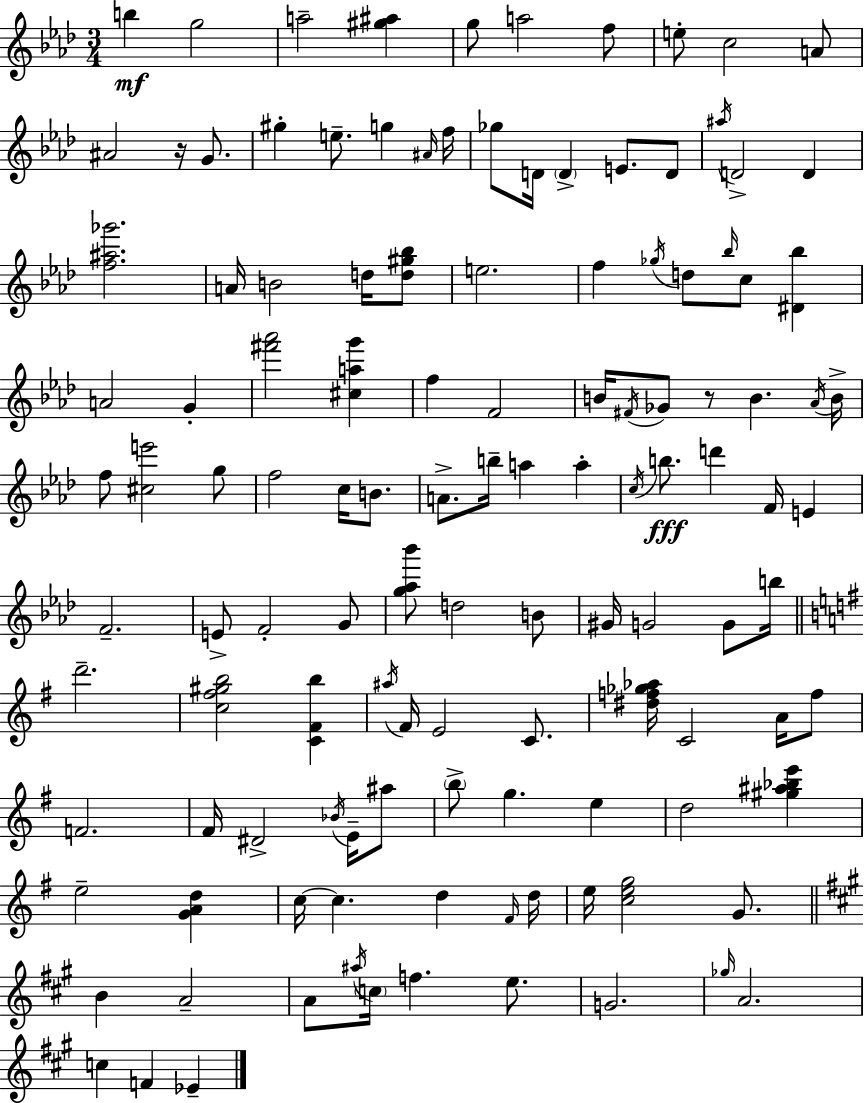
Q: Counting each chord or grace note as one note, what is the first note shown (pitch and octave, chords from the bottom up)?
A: B5